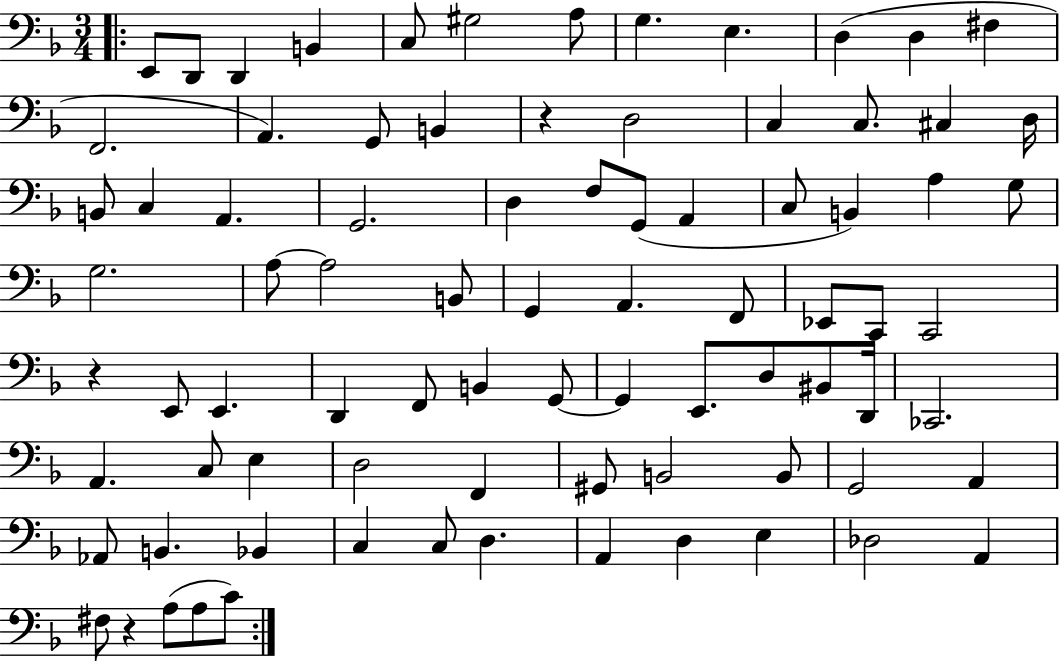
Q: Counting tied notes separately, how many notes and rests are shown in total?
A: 83